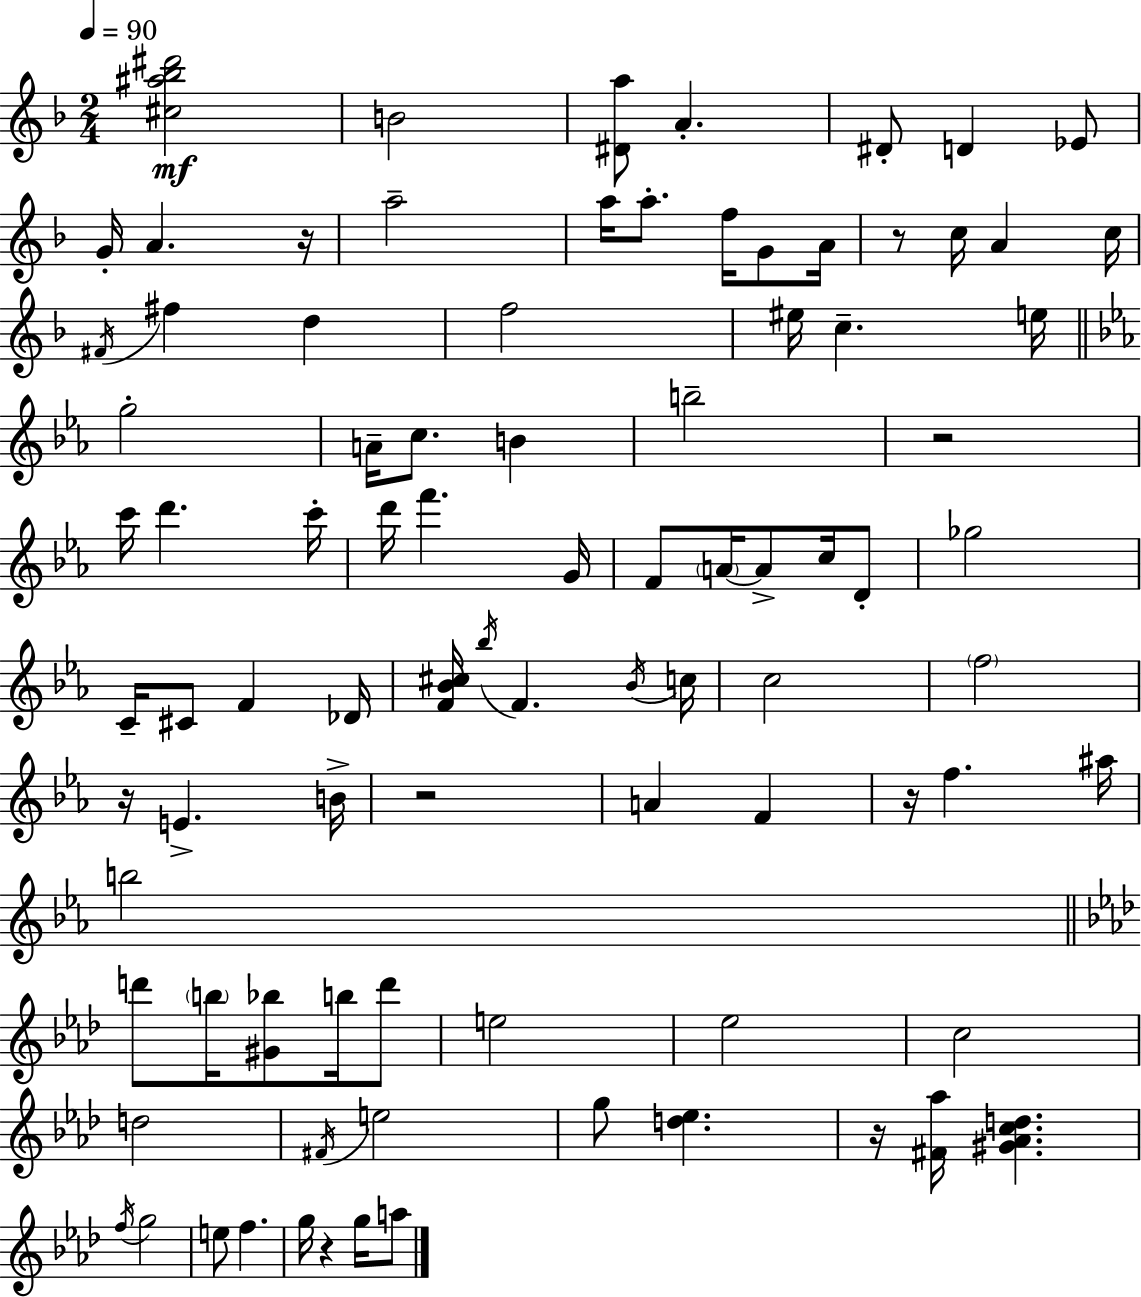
{
  \clef treble
  \numericTimeSignature
  \time 2/4
  \key f \major
  \tempo 4 = 90
  <cis'' ais'' bes'' dis'''>2\mf | b'2 | <dis' a''>8 a'4.-. | dis'8-. d'4 ees'8 | \break g'16-. a'4. r16 | a''2-- | a''16 a''8.-. f''16 g'8 a'16 | r8 c''16 a'4 c''16 | \break \acciaccatura { fis'16 } fis''4 d''4 | f''2 | eis''16 c''4.-- e''16 | \bar "||" \break \key ees \major g''2-. | a'16-- c''8. b'4 | b''2-- | r2 | \break c'''16 d'''4. c'''16-. | d'''16 f'''4. g'16 | f'8 \parenthesize a'16~ a'8-> c''16 d'8-. | ges''2 | \break c'16-- cis'8 f'4 des'16 | <f' bes' cis''>16 \acciaccatura { bes''16 } f'4. \acciaccatura { bes'16 } c''16 | c''2 | \parenthesize f''2 | \break r16 e'4.-> b'16-> | r2 | a'4 f'4 | r16 f''4. ais''16 | \break b''2 | \bar "||" \break \key aes \major d'''8 \parenthesize b''16 <gis' bes''>8 b''16 d'''8 | e''2 | ees''2 | c''2 | \break d''2 | \acciaccatura { fis'16 } e''2 | g''8 <d'' ees''>4. | r16 <fis' aes''>16 <gis' aes' c'' d''>4. | \break \acciaccatura { f''16 } g''2 | e''8 f''4. | g''16 r4 g''16 a''8 | \bar "|."
}